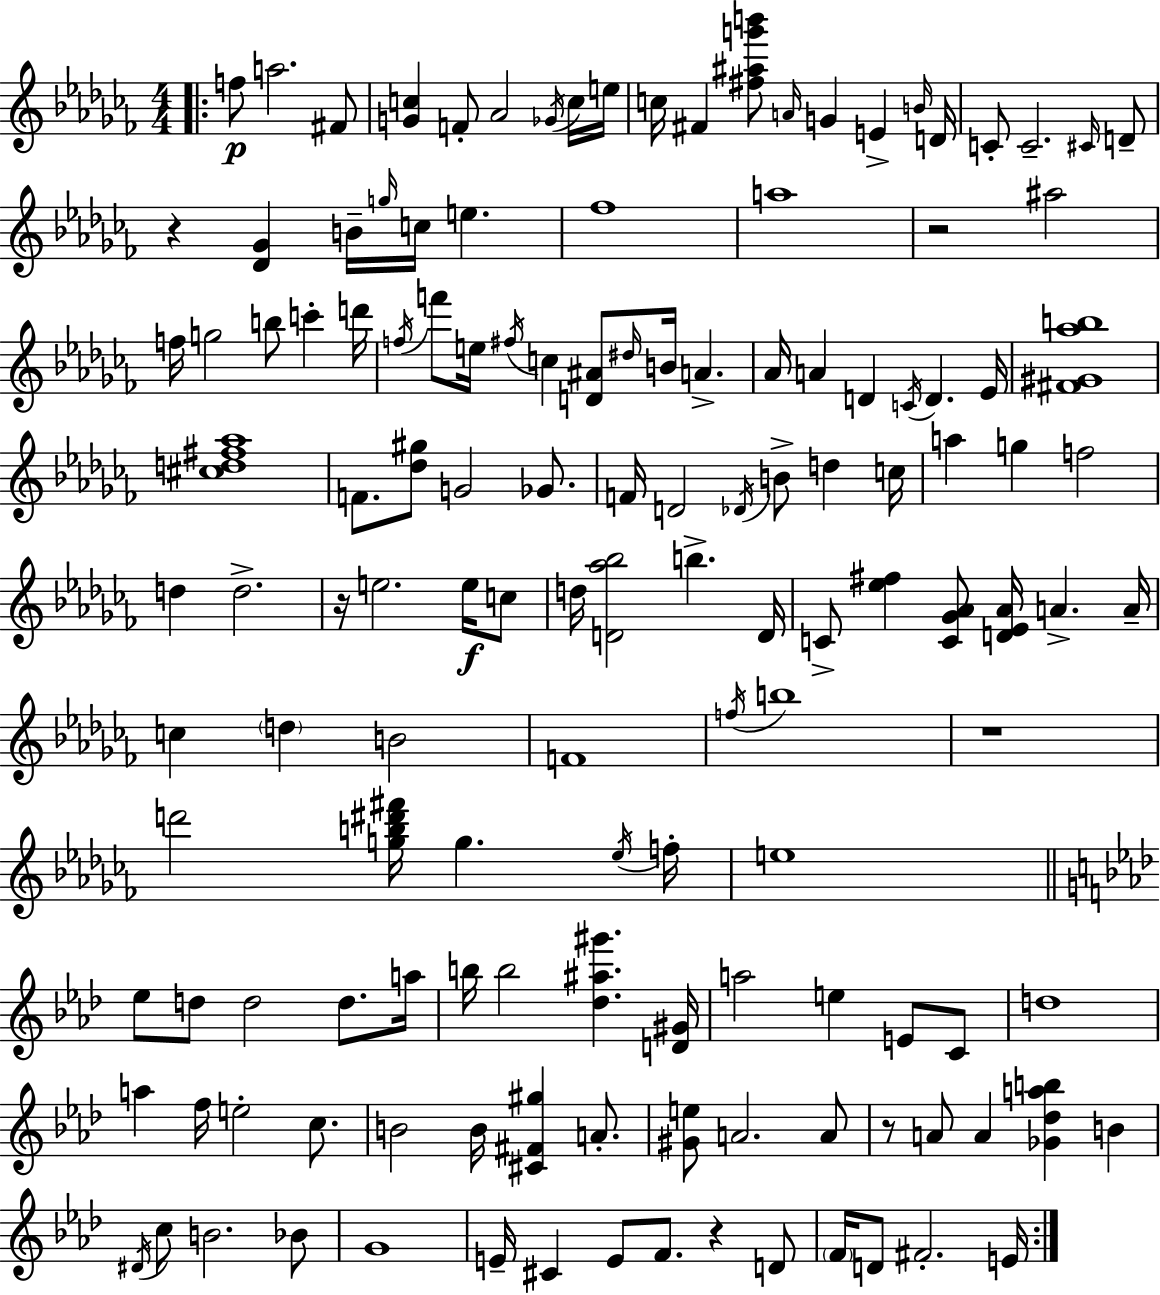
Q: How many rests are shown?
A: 6